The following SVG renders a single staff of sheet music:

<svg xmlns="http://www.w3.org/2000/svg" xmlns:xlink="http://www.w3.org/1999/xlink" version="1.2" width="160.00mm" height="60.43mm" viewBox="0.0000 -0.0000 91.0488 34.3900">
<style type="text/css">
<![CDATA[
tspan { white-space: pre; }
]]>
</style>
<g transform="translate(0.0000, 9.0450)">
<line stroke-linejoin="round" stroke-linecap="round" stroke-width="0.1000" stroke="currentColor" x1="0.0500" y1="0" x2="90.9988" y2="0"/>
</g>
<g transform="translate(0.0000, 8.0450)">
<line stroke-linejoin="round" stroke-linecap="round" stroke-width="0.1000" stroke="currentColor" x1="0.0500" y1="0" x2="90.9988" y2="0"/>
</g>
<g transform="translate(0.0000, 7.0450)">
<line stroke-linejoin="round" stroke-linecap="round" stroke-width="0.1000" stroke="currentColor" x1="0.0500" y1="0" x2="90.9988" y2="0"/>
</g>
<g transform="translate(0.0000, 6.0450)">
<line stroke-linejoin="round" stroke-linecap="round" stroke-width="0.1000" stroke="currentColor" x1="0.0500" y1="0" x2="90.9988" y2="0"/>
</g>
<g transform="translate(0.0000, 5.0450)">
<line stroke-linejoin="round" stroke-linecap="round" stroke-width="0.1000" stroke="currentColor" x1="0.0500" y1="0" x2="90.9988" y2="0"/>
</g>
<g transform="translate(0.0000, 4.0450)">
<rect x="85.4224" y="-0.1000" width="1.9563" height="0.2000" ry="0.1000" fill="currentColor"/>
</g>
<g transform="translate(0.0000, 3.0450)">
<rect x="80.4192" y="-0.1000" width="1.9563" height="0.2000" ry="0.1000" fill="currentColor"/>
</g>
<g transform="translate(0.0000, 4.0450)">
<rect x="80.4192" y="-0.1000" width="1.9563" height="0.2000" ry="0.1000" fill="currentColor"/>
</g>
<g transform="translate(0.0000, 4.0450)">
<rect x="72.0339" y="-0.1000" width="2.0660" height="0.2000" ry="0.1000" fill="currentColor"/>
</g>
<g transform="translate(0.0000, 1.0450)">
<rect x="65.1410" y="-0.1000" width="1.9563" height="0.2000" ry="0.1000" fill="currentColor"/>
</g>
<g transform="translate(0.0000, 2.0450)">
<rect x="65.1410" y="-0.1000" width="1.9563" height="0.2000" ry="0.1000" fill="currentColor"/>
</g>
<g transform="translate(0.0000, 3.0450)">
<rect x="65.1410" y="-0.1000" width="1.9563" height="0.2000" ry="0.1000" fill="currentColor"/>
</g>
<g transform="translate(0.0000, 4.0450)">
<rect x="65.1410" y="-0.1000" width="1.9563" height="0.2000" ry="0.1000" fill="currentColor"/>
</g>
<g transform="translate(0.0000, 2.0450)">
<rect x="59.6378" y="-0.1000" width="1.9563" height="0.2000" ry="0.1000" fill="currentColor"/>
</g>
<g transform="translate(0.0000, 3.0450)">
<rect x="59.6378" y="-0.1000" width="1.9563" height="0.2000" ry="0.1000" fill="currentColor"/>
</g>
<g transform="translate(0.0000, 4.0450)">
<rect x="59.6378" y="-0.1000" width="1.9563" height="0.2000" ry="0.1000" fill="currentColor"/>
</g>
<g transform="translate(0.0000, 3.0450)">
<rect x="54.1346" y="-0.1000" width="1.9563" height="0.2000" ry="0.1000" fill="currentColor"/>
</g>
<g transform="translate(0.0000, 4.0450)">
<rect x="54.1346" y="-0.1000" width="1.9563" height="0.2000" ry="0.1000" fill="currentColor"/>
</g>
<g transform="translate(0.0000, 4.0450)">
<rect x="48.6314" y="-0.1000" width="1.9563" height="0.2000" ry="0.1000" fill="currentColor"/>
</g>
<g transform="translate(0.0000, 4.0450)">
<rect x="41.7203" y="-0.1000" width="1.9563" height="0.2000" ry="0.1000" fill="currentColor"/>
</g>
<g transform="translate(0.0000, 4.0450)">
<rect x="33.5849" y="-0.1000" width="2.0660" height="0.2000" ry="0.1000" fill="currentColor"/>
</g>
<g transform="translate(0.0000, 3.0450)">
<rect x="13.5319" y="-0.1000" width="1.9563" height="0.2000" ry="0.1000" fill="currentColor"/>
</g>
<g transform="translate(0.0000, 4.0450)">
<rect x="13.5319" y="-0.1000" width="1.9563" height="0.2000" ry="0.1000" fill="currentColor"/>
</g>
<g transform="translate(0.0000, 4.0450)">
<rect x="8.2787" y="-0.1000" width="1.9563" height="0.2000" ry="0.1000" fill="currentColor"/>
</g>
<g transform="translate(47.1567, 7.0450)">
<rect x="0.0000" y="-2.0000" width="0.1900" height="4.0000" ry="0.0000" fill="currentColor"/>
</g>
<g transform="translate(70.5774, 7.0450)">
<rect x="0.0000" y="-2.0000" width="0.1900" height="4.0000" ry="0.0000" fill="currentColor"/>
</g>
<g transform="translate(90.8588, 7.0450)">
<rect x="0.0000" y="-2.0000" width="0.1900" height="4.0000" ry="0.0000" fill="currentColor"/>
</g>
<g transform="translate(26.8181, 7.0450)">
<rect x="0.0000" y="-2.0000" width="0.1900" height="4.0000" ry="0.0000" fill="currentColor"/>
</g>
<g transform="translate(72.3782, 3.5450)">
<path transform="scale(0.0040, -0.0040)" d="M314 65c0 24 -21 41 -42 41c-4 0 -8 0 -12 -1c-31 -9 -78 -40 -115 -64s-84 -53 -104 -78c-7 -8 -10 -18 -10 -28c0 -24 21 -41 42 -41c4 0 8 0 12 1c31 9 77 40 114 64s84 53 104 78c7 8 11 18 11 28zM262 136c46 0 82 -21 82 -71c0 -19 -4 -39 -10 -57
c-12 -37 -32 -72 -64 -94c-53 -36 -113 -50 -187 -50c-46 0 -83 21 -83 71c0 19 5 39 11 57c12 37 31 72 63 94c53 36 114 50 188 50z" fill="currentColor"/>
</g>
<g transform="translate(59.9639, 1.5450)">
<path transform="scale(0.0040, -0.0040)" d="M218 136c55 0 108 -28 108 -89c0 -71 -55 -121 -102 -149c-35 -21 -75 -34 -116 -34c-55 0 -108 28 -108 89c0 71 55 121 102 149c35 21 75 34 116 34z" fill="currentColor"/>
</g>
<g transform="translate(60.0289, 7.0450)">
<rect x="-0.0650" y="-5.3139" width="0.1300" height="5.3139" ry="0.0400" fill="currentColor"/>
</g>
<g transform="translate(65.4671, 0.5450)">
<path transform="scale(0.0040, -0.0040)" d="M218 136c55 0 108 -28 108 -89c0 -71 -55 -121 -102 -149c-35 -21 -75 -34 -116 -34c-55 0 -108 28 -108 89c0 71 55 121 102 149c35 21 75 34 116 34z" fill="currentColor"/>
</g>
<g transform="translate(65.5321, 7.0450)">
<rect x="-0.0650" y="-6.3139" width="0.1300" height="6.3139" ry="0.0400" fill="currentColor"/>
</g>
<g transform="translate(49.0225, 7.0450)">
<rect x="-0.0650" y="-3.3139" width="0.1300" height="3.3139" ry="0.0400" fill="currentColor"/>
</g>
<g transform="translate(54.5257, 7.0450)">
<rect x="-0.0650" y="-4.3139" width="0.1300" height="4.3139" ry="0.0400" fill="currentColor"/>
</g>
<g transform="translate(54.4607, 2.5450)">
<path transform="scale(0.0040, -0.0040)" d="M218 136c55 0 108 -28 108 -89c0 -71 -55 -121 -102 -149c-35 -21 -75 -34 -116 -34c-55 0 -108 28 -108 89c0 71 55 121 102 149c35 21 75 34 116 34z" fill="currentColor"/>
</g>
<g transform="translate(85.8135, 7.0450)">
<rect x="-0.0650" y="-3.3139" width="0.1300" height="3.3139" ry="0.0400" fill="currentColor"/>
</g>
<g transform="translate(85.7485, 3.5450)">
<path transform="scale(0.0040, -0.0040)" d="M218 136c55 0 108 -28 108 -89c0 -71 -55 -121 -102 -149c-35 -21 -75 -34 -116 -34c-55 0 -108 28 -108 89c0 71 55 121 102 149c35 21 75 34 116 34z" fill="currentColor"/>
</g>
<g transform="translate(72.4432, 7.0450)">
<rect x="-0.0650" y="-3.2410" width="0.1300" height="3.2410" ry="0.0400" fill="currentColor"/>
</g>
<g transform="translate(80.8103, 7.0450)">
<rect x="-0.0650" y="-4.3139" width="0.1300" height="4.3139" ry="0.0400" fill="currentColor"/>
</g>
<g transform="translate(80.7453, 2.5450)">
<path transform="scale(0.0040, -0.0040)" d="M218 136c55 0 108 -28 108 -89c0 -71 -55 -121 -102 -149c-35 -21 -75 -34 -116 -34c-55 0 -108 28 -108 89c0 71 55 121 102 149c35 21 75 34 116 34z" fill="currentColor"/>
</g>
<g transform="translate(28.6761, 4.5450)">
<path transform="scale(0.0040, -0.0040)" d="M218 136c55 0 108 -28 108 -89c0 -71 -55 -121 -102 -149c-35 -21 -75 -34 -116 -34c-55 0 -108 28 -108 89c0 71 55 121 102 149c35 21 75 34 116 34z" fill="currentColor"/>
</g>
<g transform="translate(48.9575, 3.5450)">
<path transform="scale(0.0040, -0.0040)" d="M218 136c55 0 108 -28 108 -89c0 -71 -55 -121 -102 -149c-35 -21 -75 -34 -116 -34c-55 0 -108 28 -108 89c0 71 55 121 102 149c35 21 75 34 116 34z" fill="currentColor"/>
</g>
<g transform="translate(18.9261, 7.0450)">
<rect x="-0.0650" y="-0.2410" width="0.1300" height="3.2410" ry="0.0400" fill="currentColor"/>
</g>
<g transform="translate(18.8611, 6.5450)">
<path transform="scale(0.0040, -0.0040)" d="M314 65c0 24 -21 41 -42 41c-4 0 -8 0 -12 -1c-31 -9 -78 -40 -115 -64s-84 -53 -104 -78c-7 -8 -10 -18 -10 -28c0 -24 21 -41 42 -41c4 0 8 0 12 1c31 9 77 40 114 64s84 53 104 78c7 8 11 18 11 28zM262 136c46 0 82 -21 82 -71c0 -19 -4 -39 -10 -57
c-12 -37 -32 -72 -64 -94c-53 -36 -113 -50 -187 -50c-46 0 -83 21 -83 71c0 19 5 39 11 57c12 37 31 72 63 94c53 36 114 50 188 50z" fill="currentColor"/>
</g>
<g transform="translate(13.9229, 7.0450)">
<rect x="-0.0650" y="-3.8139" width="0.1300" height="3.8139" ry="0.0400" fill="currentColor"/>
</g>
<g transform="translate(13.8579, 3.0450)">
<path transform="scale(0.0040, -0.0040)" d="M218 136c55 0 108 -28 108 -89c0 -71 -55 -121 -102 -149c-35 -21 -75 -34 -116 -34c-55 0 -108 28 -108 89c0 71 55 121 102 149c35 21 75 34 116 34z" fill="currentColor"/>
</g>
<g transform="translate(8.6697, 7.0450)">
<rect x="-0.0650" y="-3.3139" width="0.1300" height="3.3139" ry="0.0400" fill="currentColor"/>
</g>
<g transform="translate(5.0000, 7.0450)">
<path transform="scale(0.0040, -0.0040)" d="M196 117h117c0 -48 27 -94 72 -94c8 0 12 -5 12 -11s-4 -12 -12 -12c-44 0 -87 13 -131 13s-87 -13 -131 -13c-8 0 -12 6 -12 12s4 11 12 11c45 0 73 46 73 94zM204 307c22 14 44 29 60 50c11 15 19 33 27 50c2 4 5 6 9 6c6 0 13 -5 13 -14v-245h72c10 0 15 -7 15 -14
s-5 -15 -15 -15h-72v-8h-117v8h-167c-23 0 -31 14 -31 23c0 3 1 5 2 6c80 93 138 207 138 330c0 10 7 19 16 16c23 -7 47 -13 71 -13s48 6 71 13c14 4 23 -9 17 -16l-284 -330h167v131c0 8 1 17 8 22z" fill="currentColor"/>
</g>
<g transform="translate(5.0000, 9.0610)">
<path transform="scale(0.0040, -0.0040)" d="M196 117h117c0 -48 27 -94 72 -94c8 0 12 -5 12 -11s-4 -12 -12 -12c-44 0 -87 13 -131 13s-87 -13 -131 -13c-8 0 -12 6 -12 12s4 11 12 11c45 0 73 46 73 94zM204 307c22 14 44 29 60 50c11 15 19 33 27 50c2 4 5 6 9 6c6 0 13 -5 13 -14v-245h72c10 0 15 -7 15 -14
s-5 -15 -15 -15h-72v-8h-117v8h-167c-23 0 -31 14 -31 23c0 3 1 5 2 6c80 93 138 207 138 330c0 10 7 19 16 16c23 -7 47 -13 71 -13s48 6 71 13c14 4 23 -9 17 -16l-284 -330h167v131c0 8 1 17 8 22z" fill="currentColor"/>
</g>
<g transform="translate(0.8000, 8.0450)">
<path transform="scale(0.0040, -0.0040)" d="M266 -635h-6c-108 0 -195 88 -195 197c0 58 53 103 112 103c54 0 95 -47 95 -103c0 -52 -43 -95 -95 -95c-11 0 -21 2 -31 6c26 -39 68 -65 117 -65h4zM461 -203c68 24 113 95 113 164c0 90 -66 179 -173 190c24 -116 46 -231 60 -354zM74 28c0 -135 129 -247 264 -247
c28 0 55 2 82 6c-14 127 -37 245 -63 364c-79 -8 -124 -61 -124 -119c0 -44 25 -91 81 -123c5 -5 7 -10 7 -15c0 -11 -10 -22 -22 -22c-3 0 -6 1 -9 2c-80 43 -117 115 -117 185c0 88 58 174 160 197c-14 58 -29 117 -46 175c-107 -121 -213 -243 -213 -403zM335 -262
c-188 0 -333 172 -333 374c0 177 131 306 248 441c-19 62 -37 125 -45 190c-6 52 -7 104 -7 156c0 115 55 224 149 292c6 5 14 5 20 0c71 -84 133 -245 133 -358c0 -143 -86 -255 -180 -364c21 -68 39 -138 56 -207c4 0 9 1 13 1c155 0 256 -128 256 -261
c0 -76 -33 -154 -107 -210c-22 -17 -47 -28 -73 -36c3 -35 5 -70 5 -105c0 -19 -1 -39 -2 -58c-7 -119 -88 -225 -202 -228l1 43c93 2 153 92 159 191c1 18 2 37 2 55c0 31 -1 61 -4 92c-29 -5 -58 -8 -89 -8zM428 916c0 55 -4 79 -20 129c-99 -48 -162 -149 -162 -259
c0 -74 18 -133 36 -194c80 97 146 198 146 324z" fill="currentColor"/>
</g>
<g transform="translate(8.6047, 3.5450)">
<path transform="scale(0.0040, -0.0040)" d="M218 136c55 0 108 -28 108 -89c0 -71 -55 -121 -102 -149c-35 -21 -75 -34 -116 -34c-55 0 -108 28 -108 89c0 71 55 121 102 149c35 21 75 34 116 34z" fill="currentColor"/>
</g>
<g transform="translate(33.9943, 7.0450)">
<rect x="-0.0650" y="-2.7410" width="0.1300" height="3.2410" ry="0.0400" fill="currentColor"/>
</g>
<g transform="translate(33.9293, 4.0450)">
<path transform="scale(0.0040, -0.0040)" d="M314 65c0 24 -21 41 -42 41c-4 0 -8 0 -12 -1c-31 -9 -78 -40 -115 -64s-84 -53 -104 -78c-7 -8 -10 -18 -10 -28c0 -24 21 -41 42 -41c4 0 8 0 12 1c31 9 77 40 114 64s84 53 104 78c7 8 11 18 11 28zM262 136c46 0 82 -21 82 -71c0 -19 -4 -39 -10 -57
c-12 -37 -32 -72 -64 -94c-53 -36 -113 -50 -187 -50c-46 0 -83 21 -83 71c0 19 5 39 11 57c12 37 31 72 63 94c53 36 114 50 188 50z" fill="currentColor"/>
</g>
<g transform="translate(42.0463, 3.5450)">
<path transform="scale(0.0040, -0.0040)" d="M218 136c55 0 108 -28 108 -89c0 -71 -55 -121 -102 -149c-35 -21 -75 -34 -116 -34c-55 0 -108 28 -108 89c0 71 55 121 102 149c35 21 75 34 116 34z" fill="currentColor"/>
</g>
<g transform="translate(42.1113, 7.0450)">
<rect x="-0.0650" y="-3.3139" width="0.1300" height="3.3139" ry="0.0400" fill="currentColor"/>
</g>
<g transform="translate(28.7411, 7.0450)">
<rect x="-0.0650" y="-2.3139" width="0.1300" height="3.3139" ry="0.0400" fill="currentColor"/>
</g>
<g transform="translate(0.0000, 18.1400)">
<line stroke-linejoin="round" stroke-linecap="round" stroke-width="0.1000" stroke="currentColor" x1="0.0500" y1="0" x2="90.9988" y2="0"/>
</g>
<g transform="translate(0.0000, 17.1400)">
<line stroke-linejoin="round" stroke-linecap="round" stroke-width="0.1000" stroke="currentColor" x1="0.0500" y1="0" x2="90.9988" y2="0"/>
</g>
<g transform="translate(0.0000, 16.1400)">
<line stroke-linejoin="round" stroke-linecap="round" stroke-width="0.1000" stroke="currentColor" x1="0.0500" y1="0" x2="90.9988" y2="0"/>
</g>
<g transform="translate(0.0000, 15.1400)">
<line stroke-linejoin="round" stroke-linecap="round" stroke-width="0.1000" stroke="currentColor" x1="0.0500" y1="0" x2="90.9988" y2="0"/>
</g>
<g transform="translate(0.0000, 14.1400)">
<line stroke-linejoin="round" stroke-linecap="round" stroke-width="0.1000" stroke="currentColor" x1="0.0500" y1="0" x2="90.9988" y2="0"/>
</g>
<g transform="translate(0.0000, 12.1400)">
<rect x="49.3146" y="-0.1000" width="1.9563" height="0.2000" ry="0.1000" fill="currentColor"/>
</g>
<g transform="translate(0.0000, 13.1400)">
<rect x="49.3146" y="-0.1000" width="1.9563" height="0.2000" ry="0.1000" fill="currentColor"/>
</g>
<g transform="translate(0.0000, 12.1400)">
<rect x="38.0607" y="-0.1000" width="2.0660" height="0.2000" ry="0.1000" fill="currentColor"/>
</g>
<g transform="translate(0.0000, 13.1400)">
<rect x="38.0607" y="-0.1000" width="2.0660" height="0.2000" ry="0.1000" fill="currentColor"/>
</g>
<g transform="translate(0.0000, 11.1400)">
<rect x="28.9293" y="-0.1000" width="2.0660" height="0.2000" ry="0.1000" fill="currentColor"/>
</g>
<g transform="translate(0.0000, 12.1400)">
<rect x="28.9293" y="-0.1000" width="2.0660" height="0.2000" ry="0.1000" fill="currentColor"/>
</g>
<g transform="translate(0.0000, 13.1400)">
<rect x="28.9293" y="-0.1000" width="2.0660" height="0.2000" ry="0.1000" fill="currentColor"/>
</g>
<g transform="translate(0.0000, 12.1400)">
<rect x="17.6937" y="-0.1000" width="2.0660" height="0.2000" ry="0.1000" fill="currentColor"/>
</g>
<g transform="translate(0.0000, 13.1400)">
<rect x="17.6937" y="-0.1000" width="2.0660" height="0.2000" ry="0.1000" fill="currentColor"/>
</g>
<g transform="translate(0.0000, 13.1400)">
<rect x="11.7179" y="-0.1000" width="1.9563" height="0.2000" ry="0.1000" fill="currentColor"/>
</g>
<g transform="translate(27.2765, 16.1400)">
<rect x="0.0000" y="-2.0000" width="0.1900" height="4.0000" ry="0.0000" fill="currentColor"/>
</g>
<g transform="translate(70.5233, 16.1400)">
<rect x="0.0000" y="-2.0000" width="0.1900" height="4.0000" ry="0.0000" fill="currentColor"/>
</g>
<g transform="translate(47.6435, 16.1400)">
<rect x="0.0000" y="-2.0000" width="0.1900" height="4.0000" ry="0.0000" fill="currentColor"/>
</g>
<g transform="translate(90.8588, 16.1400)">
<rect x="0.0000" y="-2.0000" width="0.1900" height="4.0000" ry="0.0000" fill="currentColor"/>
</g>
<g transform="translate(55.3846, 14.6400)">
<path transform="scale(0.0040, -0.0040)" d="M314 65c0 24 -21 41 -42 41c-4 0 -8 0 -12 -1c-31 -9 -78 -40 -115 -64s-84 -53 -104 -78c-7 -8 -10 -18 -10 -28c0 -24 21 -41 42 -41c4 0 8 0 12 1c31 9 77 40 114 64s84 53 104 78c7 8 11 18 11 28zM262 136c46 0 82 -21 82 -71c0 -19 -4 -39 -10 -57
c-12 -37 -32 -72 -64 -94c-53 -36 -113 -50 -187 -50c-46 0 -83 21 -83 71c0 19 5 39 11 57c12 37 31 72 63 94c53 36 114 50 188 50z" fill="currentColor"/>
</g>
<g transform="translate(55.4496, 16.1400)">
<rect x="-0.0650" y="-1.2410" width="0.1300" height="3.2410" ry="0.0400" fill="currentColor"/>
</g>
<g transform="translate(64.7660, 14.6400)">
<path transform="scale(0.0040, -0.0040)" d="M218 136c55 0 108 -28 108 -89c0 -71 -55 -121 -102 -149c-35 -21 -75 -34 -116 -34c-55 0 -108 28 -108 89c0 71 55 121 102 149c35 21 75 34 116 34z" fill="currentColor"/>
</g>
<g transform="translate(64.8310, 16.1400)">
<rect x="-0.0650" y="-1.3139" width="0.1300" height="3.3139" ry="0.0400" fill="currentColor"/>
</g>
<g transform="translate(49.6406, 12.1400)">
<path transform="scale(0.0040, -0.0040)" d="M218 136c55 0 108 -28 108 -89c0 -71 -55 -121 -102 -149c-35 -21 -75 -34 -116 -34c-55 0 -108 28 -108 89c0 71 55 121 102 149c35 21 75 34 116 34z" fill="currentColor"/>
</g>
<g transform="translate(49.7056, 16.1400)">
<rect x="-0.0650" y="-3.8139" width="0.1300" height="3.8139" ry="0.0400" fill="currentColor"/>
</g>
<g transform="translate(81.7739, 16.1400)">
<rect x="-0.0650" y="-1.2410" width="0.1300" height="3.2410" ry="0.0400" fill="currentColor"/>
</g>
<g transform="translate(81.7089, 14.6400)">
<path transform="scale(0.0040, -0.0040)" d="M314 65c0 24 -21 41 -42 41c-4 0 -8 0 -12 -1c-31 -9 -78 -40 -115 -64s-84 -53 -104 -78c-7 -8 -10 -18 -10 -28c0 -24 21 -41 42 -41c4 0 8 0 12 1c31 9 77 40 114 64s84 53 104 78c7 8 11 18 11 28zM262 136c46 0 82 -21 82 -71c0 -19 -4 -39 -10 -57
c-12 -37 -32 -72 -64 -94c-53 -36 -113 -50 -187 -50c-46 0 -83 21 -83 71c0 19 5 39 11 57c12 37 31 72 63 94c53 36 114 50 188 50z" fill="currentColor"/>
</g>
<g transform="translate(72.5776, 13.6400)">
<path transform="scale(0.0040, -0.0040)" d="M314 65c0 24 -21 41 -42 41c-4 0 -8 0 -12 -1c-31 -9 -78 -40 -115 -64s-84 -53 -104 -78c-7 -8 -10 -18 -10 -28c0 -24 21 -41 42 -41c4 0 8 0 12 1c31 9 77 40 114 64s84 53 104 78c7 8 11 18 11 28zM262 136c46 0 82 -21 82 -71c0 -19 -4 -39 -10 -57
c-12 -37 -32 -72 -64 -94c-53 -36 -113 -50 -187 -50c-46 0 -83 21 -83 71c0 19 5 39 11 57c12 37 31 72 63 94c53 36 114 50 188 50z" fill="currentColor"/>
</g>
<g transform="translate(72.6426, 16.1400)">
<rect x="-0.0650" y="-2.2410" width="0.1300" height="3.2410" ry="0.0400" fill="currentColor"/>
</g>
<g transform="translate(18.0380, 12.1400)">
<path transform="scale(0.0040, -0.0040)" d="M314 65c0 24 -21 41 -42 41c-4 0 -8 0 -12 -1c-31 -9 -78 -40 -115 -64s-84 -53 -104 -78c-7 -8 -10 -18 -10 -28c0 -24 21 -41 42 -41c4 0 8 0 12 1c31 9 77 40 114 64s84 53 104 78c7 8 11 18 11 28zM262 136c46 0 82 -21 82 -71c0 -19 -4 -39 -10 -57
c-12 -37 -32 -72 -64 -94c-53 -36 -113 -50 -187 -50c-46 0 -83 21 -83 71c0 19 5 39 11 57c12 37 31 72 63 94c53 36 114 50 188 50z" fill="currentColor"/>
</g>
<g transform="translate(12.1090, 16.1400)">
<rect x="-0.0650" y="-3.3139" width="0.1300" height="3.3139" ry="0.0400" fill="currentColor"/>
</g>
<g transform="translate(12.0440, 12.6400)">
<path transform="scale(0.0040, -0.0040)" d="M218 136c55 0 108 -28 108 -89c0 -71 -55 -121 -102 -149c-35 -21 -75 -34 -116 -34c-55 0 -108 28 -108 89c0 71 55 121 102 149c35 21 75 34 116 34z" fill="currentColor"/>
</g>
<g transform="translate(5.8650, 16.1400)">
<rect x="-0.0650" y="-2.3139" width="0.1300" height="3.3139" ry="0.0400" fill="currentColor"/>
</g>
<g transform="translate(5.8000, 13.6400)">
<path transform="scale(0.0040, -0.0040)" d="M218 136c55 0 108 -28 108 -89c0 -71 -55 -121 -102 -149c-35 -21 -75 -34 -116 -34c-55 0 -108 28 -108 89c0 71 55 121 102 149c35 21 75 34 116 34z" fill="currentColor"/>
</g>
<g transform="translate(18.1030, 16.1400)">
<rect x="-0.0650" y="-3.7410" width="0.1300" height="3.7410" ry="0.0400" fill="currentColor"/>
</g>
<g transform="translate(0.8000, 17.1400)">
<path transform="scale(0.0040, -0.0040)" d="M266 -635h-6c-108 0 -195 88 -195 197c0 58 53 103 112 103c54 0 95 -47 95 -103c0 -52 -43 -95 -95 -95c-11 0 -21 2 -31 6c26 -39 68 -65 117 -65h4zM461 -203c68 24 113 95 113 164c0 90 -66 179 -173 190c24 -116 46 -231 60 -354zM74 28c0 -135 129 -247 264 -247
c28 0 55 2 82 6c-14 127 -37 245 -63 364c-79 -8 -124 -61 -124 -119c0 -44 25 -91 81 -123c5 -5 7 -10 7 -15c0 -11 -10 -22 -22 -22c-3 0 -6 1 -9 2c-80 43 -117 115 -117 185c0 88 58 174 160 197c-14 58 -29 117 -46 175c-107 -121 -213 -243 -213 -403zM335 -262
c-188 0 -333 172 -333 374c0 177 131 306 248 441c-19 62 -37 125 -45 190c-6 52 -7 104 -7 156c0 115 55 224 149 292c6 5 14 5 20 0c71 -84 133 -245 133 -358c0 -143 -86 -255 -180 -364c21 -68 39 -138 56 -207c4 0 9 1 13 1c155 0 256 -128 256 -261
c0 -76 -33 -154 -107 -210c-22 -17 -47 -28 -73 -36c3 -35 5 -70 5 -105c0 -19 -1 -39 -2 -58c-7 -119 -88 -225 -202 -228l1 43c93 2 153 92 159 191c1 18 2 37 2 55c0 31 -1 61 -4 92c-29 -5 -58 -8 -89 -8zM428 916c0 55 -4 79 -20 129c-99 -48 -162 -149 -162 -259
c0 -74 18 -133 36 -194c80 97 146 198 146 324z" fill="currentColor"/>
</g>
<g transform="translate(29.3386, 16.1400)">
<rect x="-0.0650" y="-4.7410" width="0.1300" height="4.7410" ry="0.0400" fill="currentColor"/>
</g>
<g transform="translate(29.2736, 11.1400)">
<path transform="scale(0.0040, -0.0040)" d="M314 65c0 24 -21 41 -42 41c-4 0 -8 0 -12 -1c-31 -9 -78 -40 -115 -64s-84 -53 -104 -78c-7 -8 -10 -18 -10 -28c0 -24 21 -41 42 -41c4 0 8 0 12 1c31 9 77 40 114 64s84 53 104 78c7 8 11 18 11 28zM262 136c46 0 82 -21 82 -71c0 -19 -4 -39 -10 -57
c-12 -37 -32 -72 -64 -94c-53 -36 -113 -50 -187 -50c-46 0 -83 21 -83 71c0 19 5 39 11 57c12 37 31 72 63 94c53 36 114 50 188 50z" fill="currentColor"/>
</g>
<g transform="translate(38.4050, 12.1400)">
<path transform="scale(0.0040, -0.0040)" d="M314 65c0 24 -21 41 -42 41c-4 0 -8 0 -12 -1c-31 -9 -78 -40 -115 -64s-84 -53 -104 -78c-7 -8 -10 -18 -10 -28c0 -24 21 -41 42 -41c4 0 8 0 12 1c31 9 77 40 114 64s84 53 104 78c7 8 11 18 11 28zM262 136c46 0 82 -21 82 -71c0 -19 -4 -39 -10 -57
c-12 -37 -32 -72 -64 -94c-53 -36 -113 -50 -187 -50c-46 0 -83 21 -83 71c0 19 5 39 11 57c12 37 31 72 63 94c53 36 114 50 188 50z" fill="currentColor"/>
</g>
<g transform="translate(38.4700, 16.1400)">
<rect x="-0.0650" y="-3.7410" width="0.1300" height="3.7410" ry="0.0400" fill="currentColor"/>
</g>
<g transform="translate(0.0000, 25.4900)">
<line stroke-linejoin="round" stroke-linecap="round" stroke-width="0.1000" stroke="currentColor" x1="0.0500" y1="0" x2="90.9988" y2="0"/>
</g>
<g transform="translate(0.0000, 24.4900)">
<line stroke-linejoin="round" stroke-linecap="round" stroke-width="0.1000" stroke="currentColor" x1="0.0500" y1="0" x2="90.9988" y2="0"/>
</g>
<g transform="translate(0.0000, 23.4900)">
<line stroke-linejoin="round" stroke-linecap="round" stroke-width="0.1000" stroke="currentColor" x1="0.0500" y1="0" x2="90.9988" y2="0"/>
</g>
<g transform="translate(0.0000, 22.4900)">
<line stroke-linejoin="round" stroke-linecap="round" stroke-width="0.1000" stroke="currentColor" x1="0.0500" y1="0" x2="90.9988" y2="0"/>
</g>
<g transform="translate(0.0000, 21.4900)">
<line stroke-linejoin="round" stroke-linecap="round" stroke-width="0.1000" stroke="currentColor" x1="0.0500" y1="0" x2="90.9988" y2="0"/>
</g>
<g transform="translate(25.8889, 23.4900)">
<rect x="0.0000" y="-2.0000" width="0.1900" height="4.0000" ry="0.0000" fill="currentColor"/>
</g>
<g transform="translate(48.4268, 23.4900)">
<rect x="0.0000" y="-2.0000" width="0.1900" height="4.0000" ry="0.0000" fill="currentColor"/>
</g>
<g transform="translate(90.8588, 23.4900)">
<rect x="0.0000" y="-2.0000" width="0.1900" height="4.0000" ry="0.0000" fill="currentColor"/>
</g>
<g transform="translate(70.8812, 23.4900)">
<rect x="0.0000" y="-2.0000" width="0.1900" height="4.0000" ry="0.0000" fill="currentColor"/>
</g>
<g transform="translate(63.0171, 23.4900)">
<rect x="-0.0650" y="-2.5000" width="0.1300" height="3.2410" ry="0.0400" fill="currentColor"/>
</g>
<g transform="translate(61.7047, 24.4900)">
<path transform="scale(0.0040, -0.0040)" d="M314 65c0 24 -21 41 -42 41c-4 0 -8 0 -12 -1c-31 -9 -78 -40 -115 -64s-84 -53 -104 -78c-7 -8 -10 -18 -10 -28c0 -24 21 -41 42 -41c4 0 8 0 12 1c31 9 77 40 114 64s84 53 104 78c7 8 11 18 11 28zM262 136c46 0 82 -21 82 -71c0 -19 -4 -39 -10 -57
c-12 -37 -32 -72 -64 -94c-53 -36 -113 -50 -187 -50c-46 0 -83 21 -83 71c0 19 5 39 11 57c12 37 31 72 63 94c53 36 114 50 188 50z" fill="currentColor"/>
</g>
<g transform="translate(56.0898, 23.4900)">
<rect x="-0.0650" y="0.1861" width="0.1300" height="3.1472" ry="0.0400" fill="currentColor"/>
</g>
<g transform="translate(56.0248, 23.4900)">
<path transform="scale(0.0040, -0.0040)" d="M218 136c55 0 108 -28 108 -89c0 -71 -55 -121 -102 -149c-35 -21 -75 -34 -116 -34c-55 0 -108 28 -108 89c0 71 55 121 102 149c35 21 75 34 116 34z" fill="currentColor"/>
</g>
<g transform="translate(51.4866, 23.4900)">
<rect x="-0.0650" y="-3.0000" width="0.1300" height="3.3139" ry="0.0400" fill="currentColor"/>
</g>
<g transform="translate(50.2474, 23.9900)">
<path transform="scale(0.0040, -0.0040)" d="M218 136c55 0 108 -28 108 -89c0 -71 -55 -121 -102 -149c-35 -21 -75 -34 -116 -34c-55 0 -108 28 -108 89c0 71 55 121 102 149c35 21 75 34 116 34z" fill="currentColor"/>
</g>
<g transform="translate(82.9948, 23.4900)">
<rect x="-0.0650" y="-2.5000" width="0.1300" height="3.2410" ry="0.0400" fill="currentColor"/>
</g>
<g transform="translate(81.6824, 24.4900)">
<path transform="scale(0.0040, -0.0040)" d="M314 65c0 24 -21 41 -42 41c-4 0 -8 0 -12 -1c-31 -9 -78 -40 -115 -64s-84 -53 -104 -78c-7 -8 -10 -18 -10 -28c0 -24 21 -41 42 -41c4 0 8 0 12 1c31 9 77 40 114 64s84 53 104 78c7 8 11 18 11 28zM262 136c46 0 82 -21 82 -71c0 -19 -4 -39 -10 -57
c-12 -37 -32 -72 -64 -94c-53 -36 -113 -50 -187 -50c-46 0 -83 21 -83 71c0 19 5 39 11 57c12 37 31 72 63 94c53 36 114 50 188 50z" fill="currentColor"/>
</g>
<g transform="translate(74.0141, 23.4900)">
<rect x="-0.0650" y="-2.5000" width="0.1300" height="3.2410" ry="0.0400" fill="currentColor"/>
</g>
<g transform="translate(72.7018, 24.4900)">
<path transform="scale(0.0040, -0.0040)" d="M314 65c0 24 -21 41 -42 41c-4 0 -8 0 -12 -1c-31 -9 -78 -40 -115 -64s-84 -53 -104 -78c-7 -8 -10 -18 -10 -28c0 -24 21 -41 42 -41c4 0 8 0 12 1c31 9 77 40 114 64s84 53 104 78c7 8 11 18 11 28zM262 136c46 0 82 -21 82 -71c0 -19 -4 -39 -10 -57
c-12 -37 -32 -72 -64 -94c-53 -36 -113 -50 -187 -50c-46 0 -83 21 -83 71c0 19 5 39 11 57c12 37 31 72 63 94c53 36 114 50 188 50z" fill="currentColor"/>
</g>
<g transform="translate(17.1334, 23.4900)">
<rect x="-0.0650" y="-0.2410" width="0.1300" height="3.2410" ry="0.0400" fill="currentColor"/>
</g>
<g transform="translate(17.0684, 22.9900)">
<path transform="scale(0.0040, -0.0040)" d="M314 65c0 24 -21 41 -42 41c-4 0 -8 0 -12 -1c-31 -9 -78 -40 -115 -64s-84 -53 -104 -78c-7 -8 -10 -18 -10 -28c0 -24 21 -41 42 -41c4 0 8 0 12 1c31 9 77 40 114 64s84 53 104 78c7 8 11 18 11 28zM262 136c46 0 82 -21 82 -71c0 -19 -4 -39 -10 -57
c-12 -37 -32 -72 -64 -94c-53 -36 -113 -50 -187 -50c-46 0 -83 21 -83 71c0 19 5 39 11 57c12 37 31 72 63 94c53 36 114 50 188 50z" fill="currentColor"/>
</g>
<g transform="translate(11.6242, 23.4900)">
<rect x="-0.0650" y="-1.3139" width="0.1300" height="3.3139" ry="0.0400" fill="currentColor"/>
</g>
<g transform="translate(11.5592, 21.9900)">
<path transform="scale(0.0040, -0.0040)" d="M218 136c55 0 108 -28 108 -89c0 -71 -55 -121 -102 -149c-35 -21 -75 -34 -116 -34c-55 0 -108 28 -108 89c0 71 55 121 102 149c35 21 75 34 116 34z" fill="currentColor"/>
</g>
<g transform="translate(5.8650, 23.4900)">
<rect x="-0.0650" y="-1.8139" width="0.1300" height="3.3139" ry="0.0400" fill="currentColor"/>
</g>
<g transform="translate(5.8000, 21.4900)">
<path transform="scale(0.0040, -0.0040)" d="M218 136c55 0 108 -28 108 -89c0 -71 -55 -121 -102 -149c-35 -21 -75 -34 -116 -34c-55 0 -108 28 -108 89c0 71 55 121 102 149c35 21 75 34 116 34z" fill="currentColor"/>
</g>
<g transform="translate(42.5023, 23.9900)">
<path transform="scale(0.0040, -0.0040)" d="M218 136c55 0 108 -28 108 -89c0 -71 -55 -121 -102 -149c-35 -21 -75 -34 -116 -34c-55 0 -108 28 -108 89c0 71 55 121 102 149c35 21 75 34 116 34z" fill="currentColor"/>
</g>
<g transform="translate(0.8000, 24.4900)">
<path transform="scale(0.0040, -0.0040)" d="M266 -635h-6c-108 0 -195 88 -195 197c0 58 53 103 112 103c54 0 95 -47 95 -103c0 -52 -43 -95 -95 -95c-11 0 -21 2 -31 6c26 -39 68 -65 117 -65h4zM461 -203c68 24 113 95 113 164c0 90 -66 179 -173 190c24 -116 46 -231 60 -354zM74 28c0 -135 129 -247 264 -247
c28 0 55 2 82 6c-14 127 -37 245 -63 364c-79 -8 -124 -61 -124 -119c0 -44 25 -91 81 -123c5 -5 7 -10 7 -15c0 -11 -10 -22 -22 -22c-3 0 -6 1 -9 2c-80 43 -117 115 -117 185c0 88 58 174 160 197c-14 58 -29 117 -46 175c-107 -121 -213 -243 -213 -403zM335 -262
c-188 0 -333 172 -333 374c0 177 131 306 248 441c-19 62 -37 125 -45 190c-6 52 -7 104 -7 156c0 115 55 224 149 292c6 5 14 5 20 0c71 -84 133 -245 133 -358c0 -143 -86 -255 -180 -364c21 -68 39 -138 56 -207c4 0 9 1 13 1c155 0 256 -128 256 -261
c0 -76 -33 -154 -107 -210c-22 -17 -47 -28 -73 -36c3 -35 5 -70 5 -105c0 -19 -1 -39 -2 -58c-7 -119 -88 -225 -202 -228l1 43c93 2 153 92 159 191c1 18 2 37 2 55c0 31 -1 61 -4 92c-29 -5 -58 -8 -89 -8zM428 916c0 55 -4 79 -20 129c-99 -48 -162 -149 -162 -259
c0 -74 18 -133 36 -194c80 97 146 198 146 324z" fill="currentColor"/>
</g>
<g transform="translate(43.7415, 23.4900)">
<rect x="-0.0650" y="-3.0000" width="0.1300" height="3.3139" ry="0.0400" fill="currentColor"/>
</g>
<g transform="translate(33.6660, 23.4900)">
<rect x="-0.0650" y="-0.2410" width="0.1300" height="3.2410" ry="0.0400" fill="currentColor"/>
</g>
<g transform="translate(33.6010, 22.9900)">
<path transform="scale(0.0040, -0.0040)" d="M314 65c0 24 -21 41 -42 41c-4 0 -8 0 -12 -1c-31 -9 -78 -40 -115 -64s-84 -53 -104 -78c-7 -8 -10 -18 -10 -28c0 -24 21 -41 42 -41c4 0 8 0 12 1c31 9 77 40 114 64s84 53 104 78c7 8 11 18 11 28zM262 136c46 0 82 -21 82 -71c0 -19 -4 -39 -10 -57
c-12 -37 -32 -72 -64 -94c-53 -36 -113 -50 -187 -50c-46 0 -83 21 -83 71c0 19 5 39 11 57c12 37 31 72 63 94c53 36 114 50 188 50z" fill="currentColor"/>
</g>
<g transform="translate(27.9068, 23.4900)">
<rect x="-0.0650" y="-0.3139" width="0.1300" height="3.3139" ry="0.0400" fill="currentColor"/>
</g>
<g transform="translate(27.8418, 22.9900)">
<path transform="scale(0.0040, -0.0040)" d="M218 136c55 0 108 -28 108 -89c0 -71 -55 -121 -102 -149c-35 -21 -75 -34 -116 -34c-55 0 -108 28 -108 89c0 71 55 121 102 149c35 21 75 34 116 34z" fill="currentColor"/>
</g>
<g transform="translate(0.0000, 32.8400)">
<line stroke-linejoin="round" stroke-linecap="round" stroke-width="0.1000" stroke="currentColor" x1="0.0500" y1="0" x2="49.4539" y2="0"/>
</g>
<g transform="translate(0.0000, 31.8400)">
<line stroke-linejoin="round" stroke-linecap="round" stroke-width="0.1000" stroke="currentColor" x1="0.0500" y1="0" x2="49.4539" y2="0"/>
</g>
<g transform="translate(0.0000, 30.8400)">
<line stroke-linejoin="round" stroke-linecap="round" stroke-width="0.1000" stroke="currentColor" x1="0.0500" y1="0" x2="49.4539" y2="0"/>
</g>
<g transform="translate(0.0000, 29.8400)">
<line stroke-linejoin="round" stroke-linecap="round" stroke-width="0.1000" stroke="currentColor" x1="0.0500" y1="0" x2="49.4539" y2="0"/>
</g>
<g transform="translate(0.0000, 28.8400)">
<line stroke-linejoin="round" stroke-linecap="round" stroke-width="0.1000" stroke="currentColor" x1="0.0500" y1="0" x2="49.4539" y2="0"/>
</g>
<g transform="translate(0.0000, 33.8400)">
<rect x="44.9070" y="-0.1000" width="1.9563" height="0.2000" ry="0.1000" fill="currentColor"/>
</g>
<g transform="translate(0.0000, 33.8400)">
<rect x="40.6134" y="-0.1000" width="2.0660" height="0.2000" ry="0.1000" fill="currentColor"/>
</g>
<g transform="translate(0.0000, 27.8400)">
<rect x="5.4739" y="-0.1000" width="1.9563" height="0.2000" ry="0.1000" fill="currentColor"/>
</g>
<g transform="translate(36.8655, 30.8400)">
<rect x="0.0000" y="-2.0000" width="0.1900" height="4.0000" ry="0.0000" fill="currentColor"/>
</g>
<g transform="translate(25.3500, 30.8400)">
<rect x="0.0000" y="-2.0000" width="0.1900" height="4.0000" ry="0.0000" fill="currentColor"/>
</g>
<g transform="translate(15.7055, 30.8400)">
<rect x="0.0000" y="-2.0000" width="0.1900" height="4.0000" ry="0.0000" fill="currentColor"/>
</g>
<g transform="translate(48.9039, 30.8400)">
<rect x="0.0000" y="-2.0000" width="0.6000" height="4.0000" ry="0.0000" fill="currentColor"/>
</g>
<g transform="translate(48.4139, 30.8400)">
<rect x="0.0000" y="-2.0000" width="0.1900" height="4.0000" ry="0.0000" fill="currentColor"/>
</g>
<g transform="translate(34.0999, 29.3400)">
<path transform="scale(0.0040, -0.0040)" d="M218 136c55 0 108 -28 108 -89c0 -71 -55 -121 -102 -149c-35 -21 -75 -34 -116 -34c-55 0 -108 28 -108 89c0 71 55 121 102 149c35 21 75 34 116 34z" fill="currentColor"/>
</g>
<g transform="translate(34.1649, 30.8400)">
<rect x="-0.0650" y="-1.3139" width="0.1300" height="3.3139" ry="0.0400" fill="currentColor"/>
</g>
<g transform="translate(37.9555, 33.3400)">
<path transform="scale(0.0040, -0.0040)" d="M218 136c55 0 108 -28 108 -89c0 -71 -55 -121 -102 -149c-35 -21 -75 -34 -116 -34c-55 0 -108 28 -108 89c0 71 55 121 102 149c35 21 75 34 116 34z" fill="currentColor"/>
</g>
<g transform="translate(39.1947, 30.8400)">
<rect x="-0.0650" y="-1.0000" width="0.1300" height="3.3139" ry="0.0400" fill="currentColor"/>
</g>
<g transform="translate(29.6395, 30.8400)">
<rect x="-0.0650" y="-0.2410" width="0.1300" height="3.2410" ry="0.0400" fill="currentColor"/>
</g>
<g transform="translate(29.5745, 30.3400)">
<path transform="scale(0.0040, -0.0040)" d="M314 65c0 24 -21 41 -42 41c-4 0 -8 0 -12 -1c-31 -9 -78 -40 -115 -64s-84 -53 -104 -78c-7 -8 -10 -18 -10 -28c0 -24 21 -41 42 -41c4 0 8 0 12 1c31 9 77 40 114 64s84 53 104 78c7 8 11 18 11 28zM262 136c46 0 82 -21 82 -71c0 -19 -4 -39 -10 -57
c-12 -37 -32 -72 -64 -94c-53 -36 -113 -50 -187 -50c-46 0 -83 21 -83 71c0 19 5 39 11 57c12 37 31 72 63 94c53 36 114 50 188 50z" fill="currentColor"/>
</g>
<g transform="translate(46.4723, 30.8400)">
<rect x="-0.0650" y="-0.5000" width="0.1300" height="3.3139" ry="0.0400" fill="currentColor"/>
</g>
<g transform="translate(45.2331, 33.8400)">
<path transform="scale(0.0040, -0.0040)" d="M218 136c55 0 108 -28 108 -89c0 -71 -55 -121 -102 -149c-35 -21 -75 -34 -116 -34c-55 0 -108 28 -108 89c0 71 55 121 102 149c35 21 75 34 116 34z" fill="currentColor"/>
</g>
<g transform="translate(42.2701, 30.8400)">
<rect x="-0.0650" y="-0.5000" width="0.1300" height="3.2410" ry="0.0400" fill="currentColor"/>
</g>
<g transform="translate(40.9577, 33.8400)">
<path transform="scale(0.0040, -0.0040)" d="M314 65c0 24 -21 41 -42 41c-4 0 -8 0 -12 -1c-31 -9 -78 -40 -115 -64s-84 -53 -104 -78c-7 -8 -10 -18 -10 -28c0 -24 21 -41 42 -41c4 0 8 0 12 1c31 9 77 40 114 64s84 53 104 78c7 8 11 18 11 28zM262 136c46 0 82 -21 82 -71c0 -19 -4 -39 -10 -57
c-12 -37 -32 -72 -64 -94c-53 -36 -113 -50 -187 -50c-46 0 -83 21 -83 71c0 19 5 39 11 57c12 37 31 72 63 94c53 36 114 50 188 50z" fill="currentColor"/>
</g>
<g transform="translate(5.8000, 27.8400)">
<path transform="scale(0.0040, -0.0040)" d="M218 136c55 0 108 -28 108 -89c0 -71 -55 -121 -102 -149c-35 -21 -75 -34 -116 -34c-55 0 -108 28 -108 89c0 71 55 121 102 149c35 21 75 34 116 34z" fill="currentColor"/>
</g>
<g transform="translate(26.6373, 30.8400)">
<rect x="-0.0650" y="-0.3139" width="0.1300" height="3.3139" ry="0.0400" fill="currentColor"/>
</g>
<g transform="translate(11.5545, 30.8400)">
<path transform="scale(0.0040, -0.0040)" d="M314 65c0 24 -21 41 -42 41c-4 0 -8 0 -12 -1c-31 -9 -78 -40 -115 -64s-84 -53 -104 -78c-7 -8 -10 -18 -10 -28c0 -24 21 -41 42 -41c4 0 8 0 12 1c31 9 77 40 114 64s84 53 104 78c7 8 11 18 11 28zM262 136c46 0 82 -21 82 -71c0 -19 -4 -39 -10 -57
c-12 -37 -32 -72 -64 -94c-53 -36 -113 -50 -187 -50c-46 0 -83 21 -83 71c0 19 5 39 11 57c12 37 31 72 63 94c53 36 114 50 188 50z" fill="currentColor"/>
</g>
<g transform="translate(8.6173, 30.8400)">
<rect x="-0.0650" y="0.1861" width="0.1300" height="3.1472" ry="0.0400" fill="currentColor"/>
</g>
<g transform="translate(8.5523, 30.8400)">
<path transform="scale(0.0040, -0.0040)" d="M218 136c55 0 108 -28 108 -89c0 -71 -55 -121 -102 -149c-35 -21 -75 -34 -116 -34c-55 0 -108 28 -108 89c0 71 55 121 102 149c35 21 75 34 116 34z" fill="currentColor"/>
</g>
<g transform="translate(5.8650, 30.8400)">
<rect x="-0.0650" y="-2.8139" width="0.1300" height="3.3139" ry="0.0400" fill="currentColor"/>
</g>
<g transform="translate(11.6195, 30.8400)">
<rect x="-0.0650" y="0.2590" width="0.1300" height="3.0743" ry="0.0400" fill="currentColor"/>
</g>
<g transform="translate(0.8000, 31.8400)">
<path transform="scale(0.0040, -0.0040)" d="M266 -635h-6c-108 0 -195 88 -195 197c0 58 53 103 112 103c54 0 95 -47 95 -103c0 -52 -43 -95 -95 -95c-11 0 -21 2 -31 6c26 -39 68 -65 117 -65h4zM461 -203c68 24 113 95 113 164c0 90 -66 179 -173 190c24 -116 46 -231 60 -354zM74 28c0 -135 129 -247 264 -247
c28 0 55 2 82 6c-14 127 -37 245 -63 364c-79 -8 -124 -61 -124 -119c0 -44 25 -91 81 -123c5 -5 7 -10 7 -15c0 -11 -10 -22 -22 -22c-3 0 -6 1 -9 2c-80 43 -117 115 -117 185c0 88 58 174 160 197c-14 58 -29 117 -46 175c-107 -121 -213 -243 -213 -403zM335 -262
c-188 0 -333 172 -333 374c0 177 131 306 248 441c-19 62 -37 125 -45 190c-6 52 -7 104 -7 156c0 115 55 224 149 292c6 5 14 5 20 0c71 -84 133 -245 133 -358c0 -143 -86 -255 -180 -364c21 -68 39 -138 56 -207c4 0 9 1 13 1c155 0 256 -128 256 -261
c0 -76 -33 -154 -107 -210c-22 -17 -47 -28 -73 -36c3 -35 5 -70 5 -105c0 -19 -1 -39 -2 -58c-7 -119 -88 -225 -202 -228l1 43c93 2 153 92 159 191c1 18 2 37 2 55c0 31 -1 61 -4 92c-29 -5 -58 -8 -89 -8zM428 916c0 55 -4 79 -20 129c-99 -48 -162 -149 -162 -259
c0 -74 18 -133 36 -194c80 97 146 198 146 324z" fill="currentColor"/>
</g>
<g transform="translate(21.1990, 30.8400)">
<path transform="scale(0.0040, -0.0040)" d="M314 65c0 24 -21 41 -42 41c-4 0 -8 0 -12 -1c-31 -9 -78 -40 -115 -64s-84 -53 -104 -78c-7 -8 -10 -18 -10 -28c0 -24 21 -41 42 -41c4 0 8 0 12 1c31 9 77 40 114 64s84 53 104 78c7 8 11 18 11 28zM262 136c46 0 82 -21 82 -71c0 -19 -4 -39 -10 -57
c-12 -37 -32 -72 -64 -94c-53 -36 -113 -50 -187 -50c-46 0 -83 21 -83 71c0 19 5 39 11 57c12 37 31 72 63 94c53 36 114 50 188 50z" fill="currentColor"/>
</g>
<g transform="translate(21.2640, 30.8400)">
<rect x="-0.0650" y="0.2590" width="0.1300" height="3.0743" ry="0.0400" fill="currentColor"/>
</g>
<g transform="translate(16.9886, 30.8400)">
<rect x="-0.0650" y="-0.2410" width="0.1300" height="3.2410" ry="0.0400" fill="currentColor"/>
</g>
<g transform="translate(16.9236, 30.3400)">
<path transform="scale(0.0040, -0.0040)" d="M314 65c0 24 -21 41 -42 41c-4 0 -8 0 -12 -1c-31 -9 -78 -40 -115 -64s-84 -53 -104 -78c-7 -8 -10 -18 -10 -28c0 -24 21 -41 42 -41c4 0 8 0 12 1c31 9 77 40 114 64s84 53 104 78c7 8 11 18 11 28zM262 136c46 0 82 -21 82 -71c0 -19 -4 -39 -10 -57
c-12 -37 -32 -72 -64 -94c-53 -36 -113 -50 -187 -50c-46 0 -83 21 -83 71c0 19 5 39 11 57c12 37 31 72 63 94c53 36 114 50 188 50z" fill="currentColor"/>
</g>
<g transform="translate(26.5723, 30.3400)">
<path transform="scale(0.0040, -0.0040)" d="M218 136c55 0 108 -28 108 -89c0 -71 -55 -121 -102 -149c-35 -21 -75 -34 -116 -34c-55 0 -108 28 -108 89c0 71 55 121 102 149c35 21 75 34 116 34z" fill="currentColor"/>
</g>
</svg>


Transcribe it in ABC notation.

X:1
T:
M:4/4
L:1/8
K:C
b2 c'2 c4 | g2 a4 b2 | b2 d'2 f'2 a'2 | b4 d'2 b2 |
g2 b2 c'4 | e'4 c'4 | c'2 e4 e2 | g4 e4 |
f2 e2 c4 | c2 c4 A2 | A2 B2 G4 | G4 G4 |
a2 B2 B4 | c4 B4 | c2 c4 e2 | D2 C4 C2 |]